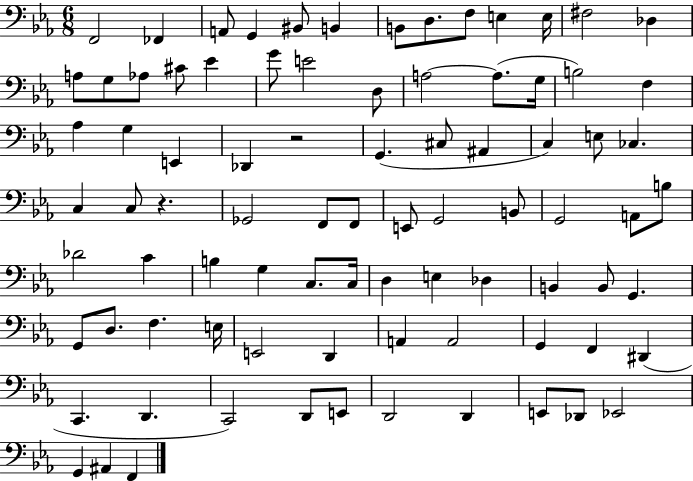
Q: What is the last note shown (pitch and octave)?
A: F2